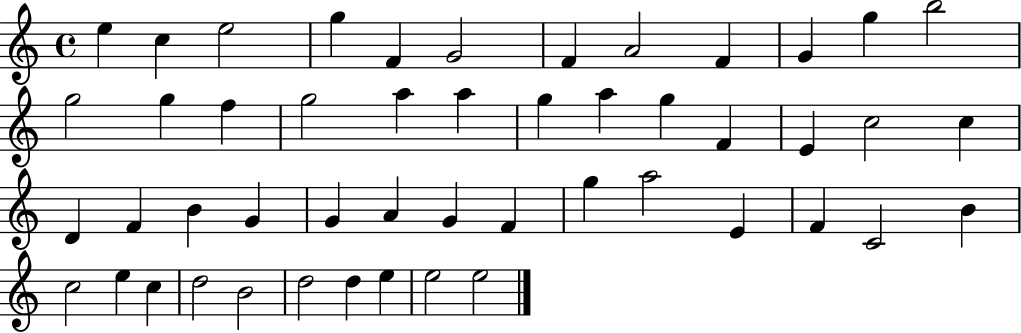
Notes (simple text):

E5/q C5/q E5/h G5/q F4/q G4/h F4/q A4/h F4/q G4/q G5/q B5/h G5/h G5/q F5/q G5/h A5/q A5/q G5/q A5/q G5/q F4/q E4/q C5/h C5/q D4/q F4/q B4/q G4/q G4/q A4/q G4/q F4/q G5/q A5/h E4/q F4/q C4/h B4/q C5/h E5/q C5/q D5/h B4/h D5/h D5/q E5/q E5/h E5/h